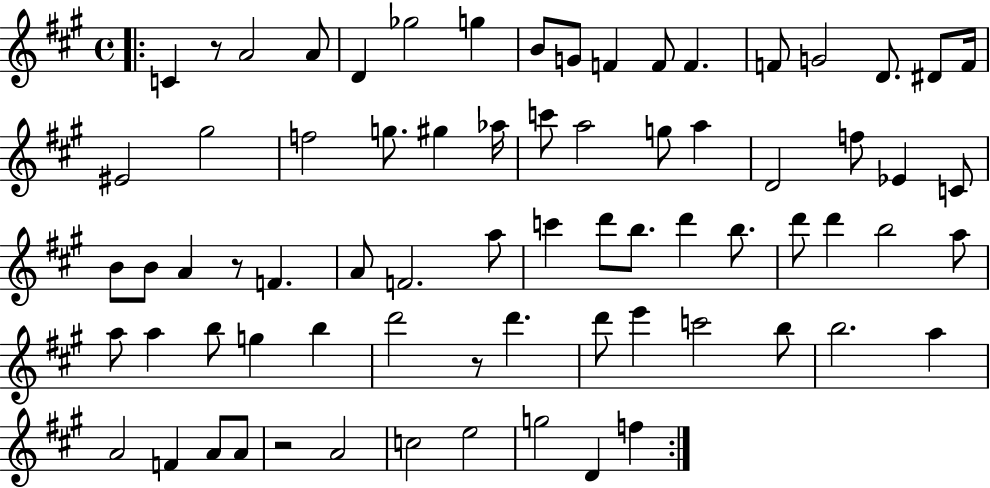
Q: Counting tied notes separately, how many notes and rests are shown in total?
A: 73